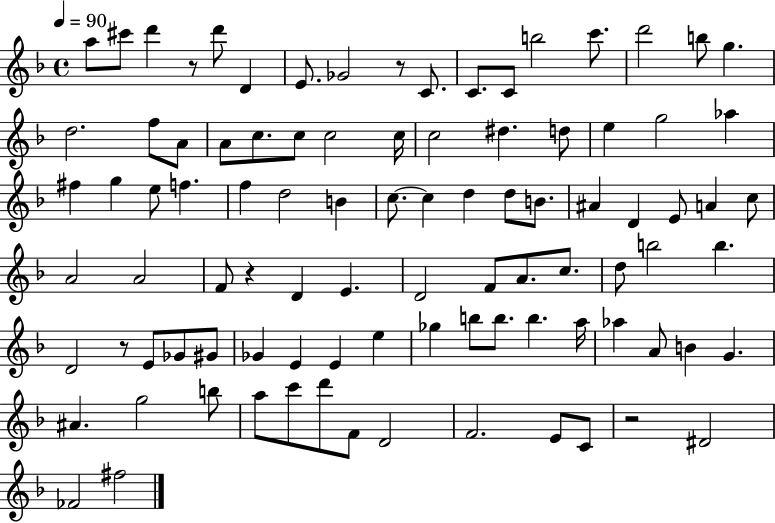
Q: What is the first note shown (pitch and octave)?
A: A5